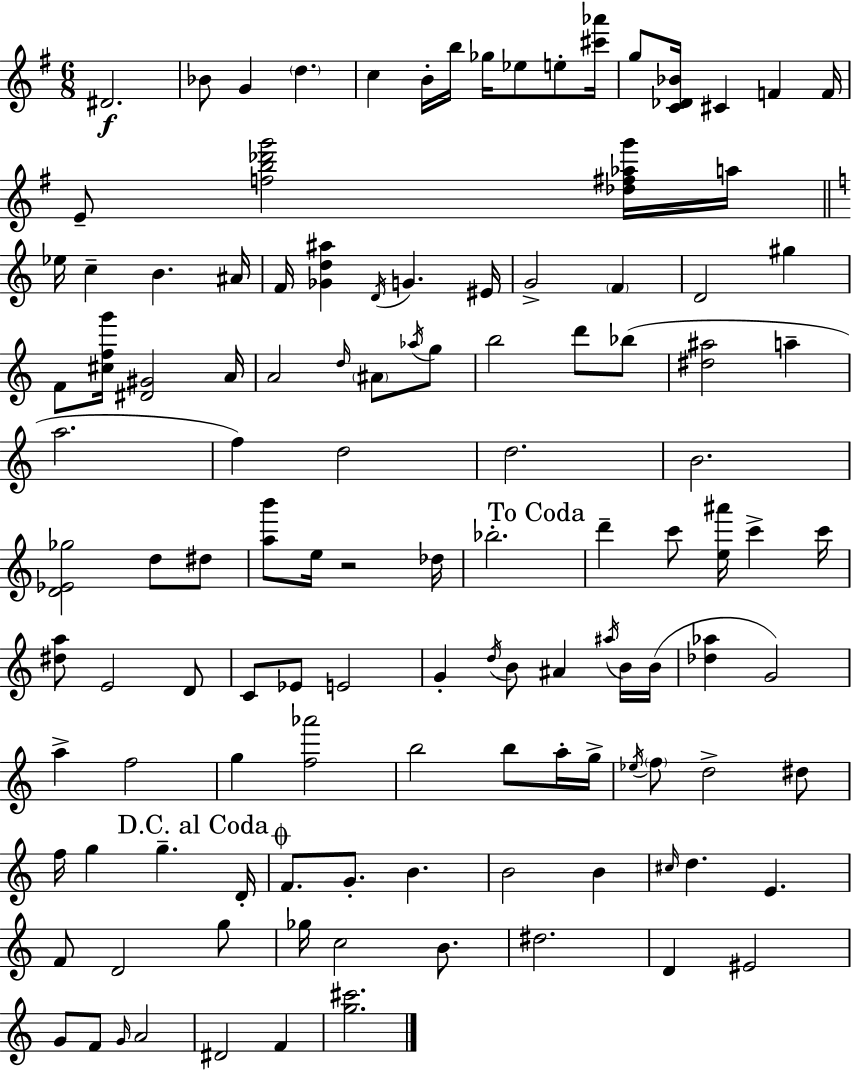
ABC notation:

X:1
T:
M:6/8
L:1/8
K:Em
!f!^D6 | _B G2 d3 | c2 .B/2 b/2 _g/2 _e .=e [^c'_a']/2 | g [C_D_B]/2 ^C2 =F2 =F/2 |
!tenuto!E [=fb_d'g']4 [_d^f_ag']/2 =a/2 ||
K:Am
_e/2 !tenuto!c2 B3 ^A/2 | F/2 [_Gd^a]2 {/D/2} =G3 ^E/2 | !accent!G4 F2 | D4 ^g2 |
F [^cfg']/2 [^D^G]4 A/2 | A4 {d/2} ^A {/_a/2} g | b4 d' (_b | [^d^a]4 !tenuto!=a2 |
a6 | f2) d4 | d6 | B6 |
[D_E_g]4 d ^d | [ab'] e/2 z4 _d/2 | ._b6 "^To Coda"| !tenuto!d'2 c' [e^a']/2 !accent!c'2 c'/2 |
[^da] E4 =D | C _E =E4 | .G2 {/d/2} B ^A2 {/^a/2} B/2 (B/2 | [_d_a]2 G4) |
!accent!a2 f4 | g2 [f_a']4 | b4 b .a/2 !accent!g/2 | {/_e/2} f !accent!d4 ^d |
f/2 g2 !tenuto!g3 .D/2 "^D.C. al Coda"| !coda!F3/2 .G3/2 B3 | B4 B2 | {^c/2} d3 E3 |
F D4 g | _g/2 c4 B3/2 | ^d6 | D2 ^E4 |
G F {G/2} A4 | ^D4 F2 | [g^c']6 |]